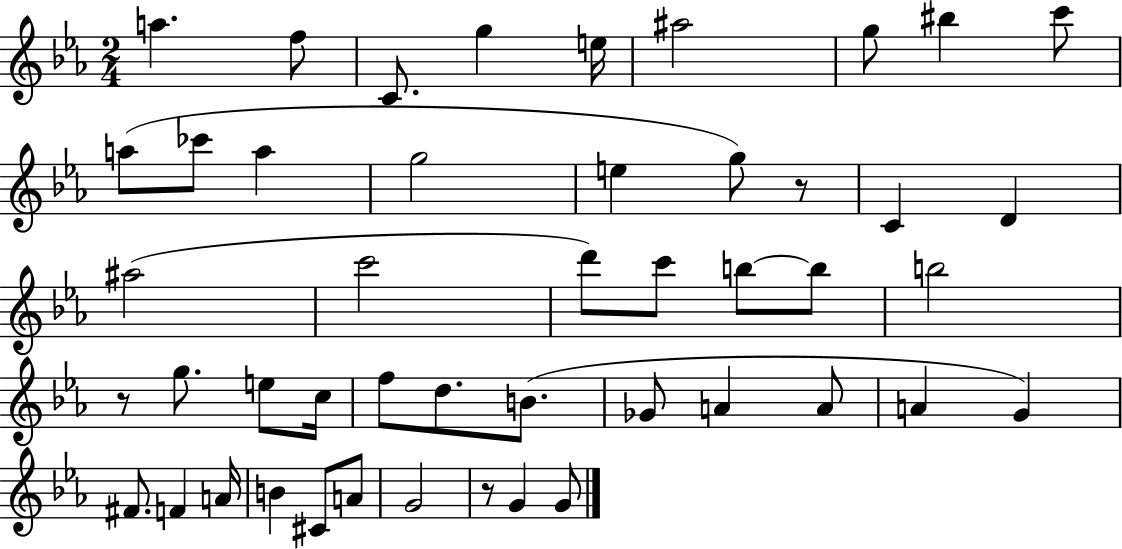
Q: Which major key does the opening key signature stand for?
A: Eb major